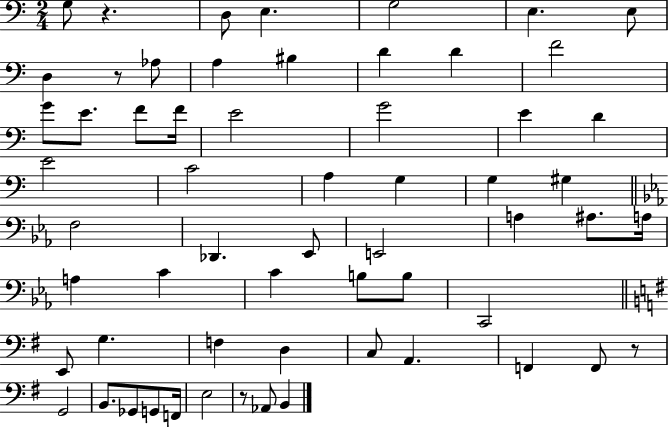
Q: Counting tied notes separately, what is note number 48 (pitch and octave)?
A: F2